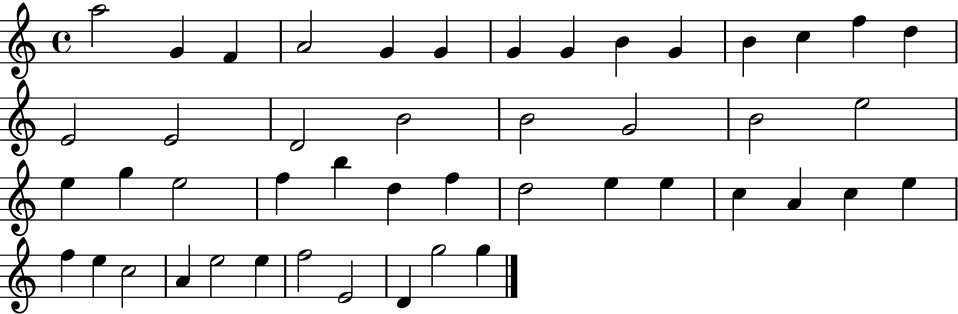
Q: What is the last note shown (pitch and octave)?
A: G5